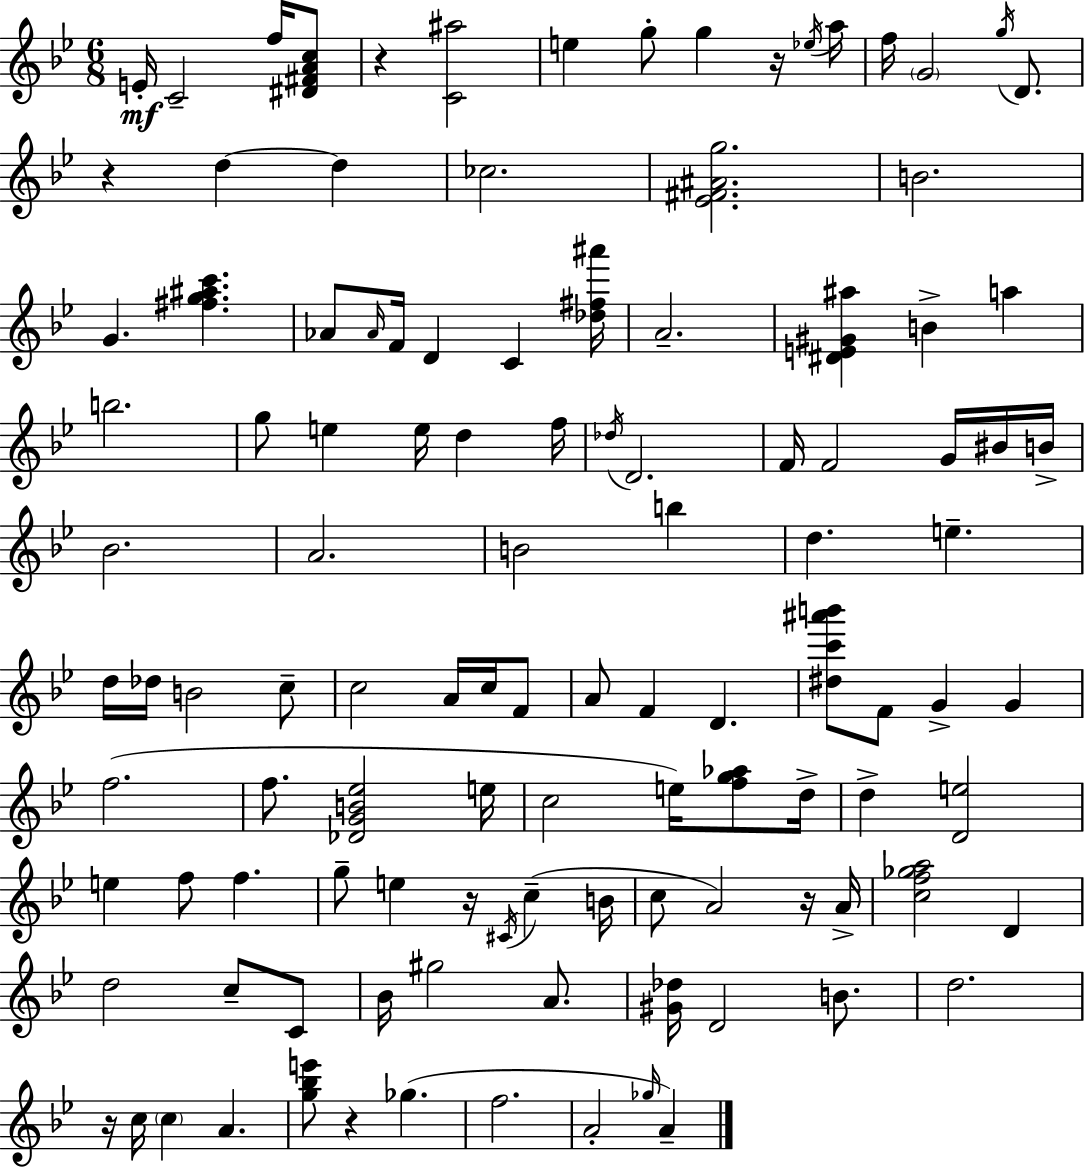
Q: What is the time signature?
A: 6/8